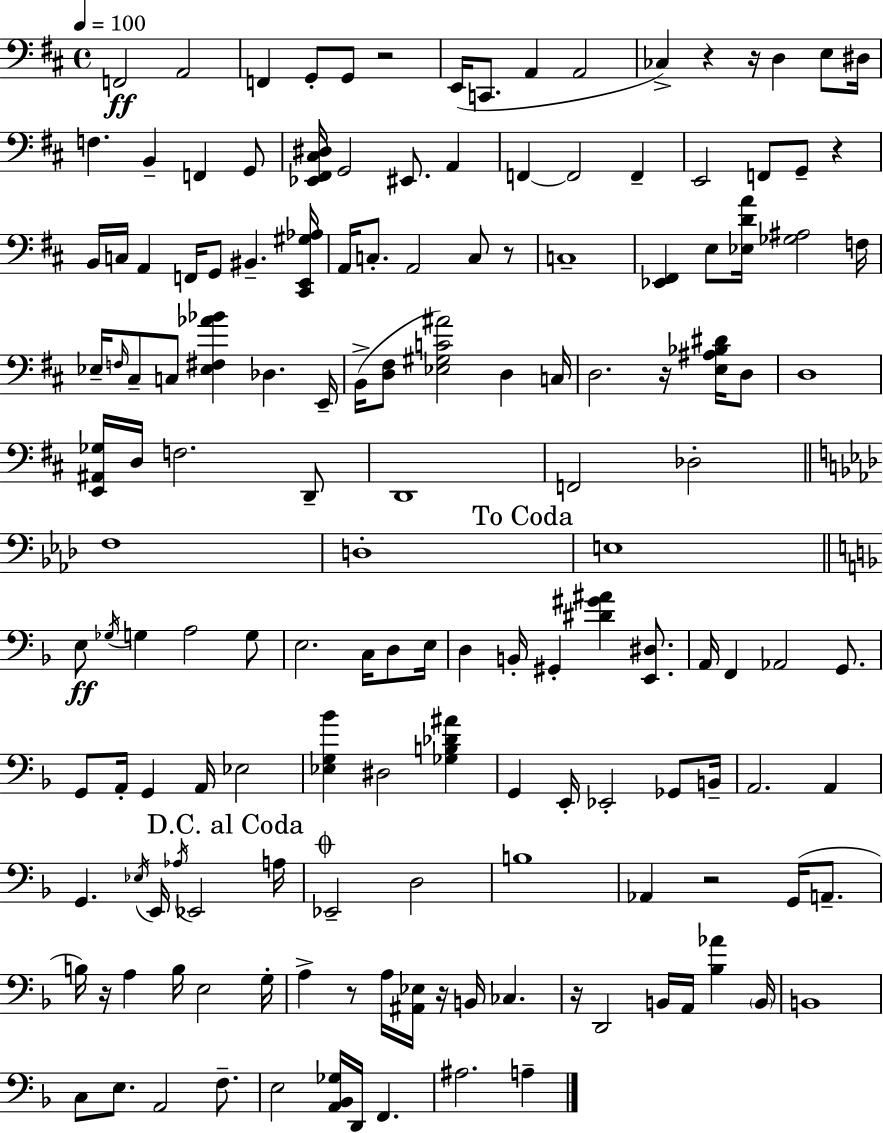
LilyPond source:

{
  \clef bass
  \time 4/4
  \defaultTimeSignature
  \key d \major
  \tempo 4 = 100
  f,2\ff a,2 | f,4 g,8-. g,8 r2 | e,16( c,8. a,4 a,2 | ces4->) r4 r16 d4 e8 dis16 | \break f4. b,4-- f,4 g,8 | <ees, fis, cis dis>16 g,2 eis,8. a,4 | f,4~ f,2 f,4-- | e,2 f,8 g,8-- r4 | \break b,16 c16 a,4 f,16 g,8 bis,4.-- <cis, e, gis aes>16 | a,16 c8.-. a,2 c8 r8 | c1-- | <ees, fis,>4 e8 <ees d' a'>16 <ges ais>2 f16 | \break ees16-- \grace { f16 } cis8-- c8 <ees fis aes' bes'>4 des4. e,16-- | b,16->( <d fis>8 <ees gis c' ais'>2) d4 c16 | d2. r16 <e ais bes dis'>16 d8 | d1 | \break <e, ais, ges>16 d16 f2. d,8-- | d,1 | f,2 des2-. | \bar "||" \break \key aes \major f1 | d1-. | \once \override Score.RehearsalMark.break-visibility = #begin-of-line-invisible \once \override Score.RehearsalMark.self-alignment-X = #RIGHT \mark "To Coda" e1 | \bar "||" \break \key f \major e8\ff \acciaccatura { ges16 } g4 a2 g8 | e2. c16 d8 e16 | d4 b,16-. gis,4-. <dis' gis' ais'>4 <e, dis>8. | a,16 f,4 aes,2 g,8. | \break g,8 a,16-. g,4 a,16 ees2 | <ees g bes'>4 dis2 <ges b des' ais'>4 | g,4 e,16-. ees,2-. ges,8 b,16-- | a,2. a,4 | \break g,4. \acciaccatura { ees16 } e,16 \acciaccatura { aes16 } ees,2 a16 | \once \override Score.RehearsalMark.break-visibility = #begin-of-line-invisible \once \override Score.RehearsalMark.self-alignment-X = #RIGHT \mark "D.C. al Coda" <>^\markup { \musicglyph "scripts.coda" } ees,2-- d2 | b1 | aes,4 r2 g,16( a,8.-- | \break b16) r16 a4 b16 e2 g16-. | a4-> r8 a16 <ais, ees>16 r16 b,16 ces4. | r16 d,2 b,16 a,16 <bes aes'>4 \parenthesize b,16 | b,1 | \break c8 e8. a,2 f8.-- | e2 <a, bes, ges>16 d,16 f,4. | ais2. a4-- | \bar "|."
}